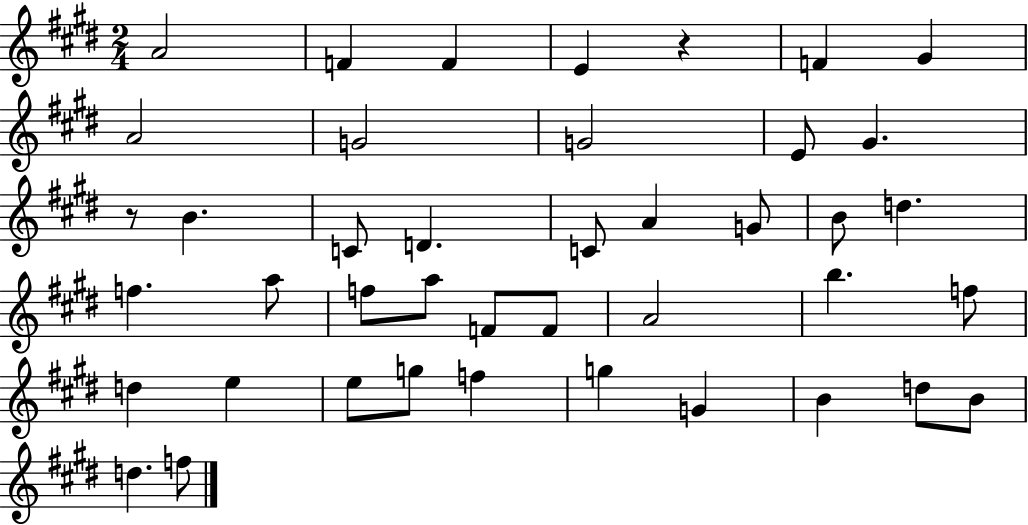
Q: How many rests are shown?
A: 2